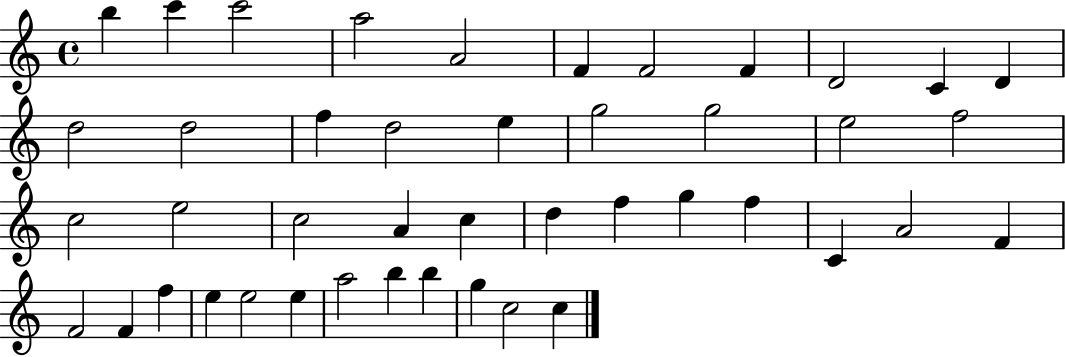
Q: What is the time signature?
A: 4/4